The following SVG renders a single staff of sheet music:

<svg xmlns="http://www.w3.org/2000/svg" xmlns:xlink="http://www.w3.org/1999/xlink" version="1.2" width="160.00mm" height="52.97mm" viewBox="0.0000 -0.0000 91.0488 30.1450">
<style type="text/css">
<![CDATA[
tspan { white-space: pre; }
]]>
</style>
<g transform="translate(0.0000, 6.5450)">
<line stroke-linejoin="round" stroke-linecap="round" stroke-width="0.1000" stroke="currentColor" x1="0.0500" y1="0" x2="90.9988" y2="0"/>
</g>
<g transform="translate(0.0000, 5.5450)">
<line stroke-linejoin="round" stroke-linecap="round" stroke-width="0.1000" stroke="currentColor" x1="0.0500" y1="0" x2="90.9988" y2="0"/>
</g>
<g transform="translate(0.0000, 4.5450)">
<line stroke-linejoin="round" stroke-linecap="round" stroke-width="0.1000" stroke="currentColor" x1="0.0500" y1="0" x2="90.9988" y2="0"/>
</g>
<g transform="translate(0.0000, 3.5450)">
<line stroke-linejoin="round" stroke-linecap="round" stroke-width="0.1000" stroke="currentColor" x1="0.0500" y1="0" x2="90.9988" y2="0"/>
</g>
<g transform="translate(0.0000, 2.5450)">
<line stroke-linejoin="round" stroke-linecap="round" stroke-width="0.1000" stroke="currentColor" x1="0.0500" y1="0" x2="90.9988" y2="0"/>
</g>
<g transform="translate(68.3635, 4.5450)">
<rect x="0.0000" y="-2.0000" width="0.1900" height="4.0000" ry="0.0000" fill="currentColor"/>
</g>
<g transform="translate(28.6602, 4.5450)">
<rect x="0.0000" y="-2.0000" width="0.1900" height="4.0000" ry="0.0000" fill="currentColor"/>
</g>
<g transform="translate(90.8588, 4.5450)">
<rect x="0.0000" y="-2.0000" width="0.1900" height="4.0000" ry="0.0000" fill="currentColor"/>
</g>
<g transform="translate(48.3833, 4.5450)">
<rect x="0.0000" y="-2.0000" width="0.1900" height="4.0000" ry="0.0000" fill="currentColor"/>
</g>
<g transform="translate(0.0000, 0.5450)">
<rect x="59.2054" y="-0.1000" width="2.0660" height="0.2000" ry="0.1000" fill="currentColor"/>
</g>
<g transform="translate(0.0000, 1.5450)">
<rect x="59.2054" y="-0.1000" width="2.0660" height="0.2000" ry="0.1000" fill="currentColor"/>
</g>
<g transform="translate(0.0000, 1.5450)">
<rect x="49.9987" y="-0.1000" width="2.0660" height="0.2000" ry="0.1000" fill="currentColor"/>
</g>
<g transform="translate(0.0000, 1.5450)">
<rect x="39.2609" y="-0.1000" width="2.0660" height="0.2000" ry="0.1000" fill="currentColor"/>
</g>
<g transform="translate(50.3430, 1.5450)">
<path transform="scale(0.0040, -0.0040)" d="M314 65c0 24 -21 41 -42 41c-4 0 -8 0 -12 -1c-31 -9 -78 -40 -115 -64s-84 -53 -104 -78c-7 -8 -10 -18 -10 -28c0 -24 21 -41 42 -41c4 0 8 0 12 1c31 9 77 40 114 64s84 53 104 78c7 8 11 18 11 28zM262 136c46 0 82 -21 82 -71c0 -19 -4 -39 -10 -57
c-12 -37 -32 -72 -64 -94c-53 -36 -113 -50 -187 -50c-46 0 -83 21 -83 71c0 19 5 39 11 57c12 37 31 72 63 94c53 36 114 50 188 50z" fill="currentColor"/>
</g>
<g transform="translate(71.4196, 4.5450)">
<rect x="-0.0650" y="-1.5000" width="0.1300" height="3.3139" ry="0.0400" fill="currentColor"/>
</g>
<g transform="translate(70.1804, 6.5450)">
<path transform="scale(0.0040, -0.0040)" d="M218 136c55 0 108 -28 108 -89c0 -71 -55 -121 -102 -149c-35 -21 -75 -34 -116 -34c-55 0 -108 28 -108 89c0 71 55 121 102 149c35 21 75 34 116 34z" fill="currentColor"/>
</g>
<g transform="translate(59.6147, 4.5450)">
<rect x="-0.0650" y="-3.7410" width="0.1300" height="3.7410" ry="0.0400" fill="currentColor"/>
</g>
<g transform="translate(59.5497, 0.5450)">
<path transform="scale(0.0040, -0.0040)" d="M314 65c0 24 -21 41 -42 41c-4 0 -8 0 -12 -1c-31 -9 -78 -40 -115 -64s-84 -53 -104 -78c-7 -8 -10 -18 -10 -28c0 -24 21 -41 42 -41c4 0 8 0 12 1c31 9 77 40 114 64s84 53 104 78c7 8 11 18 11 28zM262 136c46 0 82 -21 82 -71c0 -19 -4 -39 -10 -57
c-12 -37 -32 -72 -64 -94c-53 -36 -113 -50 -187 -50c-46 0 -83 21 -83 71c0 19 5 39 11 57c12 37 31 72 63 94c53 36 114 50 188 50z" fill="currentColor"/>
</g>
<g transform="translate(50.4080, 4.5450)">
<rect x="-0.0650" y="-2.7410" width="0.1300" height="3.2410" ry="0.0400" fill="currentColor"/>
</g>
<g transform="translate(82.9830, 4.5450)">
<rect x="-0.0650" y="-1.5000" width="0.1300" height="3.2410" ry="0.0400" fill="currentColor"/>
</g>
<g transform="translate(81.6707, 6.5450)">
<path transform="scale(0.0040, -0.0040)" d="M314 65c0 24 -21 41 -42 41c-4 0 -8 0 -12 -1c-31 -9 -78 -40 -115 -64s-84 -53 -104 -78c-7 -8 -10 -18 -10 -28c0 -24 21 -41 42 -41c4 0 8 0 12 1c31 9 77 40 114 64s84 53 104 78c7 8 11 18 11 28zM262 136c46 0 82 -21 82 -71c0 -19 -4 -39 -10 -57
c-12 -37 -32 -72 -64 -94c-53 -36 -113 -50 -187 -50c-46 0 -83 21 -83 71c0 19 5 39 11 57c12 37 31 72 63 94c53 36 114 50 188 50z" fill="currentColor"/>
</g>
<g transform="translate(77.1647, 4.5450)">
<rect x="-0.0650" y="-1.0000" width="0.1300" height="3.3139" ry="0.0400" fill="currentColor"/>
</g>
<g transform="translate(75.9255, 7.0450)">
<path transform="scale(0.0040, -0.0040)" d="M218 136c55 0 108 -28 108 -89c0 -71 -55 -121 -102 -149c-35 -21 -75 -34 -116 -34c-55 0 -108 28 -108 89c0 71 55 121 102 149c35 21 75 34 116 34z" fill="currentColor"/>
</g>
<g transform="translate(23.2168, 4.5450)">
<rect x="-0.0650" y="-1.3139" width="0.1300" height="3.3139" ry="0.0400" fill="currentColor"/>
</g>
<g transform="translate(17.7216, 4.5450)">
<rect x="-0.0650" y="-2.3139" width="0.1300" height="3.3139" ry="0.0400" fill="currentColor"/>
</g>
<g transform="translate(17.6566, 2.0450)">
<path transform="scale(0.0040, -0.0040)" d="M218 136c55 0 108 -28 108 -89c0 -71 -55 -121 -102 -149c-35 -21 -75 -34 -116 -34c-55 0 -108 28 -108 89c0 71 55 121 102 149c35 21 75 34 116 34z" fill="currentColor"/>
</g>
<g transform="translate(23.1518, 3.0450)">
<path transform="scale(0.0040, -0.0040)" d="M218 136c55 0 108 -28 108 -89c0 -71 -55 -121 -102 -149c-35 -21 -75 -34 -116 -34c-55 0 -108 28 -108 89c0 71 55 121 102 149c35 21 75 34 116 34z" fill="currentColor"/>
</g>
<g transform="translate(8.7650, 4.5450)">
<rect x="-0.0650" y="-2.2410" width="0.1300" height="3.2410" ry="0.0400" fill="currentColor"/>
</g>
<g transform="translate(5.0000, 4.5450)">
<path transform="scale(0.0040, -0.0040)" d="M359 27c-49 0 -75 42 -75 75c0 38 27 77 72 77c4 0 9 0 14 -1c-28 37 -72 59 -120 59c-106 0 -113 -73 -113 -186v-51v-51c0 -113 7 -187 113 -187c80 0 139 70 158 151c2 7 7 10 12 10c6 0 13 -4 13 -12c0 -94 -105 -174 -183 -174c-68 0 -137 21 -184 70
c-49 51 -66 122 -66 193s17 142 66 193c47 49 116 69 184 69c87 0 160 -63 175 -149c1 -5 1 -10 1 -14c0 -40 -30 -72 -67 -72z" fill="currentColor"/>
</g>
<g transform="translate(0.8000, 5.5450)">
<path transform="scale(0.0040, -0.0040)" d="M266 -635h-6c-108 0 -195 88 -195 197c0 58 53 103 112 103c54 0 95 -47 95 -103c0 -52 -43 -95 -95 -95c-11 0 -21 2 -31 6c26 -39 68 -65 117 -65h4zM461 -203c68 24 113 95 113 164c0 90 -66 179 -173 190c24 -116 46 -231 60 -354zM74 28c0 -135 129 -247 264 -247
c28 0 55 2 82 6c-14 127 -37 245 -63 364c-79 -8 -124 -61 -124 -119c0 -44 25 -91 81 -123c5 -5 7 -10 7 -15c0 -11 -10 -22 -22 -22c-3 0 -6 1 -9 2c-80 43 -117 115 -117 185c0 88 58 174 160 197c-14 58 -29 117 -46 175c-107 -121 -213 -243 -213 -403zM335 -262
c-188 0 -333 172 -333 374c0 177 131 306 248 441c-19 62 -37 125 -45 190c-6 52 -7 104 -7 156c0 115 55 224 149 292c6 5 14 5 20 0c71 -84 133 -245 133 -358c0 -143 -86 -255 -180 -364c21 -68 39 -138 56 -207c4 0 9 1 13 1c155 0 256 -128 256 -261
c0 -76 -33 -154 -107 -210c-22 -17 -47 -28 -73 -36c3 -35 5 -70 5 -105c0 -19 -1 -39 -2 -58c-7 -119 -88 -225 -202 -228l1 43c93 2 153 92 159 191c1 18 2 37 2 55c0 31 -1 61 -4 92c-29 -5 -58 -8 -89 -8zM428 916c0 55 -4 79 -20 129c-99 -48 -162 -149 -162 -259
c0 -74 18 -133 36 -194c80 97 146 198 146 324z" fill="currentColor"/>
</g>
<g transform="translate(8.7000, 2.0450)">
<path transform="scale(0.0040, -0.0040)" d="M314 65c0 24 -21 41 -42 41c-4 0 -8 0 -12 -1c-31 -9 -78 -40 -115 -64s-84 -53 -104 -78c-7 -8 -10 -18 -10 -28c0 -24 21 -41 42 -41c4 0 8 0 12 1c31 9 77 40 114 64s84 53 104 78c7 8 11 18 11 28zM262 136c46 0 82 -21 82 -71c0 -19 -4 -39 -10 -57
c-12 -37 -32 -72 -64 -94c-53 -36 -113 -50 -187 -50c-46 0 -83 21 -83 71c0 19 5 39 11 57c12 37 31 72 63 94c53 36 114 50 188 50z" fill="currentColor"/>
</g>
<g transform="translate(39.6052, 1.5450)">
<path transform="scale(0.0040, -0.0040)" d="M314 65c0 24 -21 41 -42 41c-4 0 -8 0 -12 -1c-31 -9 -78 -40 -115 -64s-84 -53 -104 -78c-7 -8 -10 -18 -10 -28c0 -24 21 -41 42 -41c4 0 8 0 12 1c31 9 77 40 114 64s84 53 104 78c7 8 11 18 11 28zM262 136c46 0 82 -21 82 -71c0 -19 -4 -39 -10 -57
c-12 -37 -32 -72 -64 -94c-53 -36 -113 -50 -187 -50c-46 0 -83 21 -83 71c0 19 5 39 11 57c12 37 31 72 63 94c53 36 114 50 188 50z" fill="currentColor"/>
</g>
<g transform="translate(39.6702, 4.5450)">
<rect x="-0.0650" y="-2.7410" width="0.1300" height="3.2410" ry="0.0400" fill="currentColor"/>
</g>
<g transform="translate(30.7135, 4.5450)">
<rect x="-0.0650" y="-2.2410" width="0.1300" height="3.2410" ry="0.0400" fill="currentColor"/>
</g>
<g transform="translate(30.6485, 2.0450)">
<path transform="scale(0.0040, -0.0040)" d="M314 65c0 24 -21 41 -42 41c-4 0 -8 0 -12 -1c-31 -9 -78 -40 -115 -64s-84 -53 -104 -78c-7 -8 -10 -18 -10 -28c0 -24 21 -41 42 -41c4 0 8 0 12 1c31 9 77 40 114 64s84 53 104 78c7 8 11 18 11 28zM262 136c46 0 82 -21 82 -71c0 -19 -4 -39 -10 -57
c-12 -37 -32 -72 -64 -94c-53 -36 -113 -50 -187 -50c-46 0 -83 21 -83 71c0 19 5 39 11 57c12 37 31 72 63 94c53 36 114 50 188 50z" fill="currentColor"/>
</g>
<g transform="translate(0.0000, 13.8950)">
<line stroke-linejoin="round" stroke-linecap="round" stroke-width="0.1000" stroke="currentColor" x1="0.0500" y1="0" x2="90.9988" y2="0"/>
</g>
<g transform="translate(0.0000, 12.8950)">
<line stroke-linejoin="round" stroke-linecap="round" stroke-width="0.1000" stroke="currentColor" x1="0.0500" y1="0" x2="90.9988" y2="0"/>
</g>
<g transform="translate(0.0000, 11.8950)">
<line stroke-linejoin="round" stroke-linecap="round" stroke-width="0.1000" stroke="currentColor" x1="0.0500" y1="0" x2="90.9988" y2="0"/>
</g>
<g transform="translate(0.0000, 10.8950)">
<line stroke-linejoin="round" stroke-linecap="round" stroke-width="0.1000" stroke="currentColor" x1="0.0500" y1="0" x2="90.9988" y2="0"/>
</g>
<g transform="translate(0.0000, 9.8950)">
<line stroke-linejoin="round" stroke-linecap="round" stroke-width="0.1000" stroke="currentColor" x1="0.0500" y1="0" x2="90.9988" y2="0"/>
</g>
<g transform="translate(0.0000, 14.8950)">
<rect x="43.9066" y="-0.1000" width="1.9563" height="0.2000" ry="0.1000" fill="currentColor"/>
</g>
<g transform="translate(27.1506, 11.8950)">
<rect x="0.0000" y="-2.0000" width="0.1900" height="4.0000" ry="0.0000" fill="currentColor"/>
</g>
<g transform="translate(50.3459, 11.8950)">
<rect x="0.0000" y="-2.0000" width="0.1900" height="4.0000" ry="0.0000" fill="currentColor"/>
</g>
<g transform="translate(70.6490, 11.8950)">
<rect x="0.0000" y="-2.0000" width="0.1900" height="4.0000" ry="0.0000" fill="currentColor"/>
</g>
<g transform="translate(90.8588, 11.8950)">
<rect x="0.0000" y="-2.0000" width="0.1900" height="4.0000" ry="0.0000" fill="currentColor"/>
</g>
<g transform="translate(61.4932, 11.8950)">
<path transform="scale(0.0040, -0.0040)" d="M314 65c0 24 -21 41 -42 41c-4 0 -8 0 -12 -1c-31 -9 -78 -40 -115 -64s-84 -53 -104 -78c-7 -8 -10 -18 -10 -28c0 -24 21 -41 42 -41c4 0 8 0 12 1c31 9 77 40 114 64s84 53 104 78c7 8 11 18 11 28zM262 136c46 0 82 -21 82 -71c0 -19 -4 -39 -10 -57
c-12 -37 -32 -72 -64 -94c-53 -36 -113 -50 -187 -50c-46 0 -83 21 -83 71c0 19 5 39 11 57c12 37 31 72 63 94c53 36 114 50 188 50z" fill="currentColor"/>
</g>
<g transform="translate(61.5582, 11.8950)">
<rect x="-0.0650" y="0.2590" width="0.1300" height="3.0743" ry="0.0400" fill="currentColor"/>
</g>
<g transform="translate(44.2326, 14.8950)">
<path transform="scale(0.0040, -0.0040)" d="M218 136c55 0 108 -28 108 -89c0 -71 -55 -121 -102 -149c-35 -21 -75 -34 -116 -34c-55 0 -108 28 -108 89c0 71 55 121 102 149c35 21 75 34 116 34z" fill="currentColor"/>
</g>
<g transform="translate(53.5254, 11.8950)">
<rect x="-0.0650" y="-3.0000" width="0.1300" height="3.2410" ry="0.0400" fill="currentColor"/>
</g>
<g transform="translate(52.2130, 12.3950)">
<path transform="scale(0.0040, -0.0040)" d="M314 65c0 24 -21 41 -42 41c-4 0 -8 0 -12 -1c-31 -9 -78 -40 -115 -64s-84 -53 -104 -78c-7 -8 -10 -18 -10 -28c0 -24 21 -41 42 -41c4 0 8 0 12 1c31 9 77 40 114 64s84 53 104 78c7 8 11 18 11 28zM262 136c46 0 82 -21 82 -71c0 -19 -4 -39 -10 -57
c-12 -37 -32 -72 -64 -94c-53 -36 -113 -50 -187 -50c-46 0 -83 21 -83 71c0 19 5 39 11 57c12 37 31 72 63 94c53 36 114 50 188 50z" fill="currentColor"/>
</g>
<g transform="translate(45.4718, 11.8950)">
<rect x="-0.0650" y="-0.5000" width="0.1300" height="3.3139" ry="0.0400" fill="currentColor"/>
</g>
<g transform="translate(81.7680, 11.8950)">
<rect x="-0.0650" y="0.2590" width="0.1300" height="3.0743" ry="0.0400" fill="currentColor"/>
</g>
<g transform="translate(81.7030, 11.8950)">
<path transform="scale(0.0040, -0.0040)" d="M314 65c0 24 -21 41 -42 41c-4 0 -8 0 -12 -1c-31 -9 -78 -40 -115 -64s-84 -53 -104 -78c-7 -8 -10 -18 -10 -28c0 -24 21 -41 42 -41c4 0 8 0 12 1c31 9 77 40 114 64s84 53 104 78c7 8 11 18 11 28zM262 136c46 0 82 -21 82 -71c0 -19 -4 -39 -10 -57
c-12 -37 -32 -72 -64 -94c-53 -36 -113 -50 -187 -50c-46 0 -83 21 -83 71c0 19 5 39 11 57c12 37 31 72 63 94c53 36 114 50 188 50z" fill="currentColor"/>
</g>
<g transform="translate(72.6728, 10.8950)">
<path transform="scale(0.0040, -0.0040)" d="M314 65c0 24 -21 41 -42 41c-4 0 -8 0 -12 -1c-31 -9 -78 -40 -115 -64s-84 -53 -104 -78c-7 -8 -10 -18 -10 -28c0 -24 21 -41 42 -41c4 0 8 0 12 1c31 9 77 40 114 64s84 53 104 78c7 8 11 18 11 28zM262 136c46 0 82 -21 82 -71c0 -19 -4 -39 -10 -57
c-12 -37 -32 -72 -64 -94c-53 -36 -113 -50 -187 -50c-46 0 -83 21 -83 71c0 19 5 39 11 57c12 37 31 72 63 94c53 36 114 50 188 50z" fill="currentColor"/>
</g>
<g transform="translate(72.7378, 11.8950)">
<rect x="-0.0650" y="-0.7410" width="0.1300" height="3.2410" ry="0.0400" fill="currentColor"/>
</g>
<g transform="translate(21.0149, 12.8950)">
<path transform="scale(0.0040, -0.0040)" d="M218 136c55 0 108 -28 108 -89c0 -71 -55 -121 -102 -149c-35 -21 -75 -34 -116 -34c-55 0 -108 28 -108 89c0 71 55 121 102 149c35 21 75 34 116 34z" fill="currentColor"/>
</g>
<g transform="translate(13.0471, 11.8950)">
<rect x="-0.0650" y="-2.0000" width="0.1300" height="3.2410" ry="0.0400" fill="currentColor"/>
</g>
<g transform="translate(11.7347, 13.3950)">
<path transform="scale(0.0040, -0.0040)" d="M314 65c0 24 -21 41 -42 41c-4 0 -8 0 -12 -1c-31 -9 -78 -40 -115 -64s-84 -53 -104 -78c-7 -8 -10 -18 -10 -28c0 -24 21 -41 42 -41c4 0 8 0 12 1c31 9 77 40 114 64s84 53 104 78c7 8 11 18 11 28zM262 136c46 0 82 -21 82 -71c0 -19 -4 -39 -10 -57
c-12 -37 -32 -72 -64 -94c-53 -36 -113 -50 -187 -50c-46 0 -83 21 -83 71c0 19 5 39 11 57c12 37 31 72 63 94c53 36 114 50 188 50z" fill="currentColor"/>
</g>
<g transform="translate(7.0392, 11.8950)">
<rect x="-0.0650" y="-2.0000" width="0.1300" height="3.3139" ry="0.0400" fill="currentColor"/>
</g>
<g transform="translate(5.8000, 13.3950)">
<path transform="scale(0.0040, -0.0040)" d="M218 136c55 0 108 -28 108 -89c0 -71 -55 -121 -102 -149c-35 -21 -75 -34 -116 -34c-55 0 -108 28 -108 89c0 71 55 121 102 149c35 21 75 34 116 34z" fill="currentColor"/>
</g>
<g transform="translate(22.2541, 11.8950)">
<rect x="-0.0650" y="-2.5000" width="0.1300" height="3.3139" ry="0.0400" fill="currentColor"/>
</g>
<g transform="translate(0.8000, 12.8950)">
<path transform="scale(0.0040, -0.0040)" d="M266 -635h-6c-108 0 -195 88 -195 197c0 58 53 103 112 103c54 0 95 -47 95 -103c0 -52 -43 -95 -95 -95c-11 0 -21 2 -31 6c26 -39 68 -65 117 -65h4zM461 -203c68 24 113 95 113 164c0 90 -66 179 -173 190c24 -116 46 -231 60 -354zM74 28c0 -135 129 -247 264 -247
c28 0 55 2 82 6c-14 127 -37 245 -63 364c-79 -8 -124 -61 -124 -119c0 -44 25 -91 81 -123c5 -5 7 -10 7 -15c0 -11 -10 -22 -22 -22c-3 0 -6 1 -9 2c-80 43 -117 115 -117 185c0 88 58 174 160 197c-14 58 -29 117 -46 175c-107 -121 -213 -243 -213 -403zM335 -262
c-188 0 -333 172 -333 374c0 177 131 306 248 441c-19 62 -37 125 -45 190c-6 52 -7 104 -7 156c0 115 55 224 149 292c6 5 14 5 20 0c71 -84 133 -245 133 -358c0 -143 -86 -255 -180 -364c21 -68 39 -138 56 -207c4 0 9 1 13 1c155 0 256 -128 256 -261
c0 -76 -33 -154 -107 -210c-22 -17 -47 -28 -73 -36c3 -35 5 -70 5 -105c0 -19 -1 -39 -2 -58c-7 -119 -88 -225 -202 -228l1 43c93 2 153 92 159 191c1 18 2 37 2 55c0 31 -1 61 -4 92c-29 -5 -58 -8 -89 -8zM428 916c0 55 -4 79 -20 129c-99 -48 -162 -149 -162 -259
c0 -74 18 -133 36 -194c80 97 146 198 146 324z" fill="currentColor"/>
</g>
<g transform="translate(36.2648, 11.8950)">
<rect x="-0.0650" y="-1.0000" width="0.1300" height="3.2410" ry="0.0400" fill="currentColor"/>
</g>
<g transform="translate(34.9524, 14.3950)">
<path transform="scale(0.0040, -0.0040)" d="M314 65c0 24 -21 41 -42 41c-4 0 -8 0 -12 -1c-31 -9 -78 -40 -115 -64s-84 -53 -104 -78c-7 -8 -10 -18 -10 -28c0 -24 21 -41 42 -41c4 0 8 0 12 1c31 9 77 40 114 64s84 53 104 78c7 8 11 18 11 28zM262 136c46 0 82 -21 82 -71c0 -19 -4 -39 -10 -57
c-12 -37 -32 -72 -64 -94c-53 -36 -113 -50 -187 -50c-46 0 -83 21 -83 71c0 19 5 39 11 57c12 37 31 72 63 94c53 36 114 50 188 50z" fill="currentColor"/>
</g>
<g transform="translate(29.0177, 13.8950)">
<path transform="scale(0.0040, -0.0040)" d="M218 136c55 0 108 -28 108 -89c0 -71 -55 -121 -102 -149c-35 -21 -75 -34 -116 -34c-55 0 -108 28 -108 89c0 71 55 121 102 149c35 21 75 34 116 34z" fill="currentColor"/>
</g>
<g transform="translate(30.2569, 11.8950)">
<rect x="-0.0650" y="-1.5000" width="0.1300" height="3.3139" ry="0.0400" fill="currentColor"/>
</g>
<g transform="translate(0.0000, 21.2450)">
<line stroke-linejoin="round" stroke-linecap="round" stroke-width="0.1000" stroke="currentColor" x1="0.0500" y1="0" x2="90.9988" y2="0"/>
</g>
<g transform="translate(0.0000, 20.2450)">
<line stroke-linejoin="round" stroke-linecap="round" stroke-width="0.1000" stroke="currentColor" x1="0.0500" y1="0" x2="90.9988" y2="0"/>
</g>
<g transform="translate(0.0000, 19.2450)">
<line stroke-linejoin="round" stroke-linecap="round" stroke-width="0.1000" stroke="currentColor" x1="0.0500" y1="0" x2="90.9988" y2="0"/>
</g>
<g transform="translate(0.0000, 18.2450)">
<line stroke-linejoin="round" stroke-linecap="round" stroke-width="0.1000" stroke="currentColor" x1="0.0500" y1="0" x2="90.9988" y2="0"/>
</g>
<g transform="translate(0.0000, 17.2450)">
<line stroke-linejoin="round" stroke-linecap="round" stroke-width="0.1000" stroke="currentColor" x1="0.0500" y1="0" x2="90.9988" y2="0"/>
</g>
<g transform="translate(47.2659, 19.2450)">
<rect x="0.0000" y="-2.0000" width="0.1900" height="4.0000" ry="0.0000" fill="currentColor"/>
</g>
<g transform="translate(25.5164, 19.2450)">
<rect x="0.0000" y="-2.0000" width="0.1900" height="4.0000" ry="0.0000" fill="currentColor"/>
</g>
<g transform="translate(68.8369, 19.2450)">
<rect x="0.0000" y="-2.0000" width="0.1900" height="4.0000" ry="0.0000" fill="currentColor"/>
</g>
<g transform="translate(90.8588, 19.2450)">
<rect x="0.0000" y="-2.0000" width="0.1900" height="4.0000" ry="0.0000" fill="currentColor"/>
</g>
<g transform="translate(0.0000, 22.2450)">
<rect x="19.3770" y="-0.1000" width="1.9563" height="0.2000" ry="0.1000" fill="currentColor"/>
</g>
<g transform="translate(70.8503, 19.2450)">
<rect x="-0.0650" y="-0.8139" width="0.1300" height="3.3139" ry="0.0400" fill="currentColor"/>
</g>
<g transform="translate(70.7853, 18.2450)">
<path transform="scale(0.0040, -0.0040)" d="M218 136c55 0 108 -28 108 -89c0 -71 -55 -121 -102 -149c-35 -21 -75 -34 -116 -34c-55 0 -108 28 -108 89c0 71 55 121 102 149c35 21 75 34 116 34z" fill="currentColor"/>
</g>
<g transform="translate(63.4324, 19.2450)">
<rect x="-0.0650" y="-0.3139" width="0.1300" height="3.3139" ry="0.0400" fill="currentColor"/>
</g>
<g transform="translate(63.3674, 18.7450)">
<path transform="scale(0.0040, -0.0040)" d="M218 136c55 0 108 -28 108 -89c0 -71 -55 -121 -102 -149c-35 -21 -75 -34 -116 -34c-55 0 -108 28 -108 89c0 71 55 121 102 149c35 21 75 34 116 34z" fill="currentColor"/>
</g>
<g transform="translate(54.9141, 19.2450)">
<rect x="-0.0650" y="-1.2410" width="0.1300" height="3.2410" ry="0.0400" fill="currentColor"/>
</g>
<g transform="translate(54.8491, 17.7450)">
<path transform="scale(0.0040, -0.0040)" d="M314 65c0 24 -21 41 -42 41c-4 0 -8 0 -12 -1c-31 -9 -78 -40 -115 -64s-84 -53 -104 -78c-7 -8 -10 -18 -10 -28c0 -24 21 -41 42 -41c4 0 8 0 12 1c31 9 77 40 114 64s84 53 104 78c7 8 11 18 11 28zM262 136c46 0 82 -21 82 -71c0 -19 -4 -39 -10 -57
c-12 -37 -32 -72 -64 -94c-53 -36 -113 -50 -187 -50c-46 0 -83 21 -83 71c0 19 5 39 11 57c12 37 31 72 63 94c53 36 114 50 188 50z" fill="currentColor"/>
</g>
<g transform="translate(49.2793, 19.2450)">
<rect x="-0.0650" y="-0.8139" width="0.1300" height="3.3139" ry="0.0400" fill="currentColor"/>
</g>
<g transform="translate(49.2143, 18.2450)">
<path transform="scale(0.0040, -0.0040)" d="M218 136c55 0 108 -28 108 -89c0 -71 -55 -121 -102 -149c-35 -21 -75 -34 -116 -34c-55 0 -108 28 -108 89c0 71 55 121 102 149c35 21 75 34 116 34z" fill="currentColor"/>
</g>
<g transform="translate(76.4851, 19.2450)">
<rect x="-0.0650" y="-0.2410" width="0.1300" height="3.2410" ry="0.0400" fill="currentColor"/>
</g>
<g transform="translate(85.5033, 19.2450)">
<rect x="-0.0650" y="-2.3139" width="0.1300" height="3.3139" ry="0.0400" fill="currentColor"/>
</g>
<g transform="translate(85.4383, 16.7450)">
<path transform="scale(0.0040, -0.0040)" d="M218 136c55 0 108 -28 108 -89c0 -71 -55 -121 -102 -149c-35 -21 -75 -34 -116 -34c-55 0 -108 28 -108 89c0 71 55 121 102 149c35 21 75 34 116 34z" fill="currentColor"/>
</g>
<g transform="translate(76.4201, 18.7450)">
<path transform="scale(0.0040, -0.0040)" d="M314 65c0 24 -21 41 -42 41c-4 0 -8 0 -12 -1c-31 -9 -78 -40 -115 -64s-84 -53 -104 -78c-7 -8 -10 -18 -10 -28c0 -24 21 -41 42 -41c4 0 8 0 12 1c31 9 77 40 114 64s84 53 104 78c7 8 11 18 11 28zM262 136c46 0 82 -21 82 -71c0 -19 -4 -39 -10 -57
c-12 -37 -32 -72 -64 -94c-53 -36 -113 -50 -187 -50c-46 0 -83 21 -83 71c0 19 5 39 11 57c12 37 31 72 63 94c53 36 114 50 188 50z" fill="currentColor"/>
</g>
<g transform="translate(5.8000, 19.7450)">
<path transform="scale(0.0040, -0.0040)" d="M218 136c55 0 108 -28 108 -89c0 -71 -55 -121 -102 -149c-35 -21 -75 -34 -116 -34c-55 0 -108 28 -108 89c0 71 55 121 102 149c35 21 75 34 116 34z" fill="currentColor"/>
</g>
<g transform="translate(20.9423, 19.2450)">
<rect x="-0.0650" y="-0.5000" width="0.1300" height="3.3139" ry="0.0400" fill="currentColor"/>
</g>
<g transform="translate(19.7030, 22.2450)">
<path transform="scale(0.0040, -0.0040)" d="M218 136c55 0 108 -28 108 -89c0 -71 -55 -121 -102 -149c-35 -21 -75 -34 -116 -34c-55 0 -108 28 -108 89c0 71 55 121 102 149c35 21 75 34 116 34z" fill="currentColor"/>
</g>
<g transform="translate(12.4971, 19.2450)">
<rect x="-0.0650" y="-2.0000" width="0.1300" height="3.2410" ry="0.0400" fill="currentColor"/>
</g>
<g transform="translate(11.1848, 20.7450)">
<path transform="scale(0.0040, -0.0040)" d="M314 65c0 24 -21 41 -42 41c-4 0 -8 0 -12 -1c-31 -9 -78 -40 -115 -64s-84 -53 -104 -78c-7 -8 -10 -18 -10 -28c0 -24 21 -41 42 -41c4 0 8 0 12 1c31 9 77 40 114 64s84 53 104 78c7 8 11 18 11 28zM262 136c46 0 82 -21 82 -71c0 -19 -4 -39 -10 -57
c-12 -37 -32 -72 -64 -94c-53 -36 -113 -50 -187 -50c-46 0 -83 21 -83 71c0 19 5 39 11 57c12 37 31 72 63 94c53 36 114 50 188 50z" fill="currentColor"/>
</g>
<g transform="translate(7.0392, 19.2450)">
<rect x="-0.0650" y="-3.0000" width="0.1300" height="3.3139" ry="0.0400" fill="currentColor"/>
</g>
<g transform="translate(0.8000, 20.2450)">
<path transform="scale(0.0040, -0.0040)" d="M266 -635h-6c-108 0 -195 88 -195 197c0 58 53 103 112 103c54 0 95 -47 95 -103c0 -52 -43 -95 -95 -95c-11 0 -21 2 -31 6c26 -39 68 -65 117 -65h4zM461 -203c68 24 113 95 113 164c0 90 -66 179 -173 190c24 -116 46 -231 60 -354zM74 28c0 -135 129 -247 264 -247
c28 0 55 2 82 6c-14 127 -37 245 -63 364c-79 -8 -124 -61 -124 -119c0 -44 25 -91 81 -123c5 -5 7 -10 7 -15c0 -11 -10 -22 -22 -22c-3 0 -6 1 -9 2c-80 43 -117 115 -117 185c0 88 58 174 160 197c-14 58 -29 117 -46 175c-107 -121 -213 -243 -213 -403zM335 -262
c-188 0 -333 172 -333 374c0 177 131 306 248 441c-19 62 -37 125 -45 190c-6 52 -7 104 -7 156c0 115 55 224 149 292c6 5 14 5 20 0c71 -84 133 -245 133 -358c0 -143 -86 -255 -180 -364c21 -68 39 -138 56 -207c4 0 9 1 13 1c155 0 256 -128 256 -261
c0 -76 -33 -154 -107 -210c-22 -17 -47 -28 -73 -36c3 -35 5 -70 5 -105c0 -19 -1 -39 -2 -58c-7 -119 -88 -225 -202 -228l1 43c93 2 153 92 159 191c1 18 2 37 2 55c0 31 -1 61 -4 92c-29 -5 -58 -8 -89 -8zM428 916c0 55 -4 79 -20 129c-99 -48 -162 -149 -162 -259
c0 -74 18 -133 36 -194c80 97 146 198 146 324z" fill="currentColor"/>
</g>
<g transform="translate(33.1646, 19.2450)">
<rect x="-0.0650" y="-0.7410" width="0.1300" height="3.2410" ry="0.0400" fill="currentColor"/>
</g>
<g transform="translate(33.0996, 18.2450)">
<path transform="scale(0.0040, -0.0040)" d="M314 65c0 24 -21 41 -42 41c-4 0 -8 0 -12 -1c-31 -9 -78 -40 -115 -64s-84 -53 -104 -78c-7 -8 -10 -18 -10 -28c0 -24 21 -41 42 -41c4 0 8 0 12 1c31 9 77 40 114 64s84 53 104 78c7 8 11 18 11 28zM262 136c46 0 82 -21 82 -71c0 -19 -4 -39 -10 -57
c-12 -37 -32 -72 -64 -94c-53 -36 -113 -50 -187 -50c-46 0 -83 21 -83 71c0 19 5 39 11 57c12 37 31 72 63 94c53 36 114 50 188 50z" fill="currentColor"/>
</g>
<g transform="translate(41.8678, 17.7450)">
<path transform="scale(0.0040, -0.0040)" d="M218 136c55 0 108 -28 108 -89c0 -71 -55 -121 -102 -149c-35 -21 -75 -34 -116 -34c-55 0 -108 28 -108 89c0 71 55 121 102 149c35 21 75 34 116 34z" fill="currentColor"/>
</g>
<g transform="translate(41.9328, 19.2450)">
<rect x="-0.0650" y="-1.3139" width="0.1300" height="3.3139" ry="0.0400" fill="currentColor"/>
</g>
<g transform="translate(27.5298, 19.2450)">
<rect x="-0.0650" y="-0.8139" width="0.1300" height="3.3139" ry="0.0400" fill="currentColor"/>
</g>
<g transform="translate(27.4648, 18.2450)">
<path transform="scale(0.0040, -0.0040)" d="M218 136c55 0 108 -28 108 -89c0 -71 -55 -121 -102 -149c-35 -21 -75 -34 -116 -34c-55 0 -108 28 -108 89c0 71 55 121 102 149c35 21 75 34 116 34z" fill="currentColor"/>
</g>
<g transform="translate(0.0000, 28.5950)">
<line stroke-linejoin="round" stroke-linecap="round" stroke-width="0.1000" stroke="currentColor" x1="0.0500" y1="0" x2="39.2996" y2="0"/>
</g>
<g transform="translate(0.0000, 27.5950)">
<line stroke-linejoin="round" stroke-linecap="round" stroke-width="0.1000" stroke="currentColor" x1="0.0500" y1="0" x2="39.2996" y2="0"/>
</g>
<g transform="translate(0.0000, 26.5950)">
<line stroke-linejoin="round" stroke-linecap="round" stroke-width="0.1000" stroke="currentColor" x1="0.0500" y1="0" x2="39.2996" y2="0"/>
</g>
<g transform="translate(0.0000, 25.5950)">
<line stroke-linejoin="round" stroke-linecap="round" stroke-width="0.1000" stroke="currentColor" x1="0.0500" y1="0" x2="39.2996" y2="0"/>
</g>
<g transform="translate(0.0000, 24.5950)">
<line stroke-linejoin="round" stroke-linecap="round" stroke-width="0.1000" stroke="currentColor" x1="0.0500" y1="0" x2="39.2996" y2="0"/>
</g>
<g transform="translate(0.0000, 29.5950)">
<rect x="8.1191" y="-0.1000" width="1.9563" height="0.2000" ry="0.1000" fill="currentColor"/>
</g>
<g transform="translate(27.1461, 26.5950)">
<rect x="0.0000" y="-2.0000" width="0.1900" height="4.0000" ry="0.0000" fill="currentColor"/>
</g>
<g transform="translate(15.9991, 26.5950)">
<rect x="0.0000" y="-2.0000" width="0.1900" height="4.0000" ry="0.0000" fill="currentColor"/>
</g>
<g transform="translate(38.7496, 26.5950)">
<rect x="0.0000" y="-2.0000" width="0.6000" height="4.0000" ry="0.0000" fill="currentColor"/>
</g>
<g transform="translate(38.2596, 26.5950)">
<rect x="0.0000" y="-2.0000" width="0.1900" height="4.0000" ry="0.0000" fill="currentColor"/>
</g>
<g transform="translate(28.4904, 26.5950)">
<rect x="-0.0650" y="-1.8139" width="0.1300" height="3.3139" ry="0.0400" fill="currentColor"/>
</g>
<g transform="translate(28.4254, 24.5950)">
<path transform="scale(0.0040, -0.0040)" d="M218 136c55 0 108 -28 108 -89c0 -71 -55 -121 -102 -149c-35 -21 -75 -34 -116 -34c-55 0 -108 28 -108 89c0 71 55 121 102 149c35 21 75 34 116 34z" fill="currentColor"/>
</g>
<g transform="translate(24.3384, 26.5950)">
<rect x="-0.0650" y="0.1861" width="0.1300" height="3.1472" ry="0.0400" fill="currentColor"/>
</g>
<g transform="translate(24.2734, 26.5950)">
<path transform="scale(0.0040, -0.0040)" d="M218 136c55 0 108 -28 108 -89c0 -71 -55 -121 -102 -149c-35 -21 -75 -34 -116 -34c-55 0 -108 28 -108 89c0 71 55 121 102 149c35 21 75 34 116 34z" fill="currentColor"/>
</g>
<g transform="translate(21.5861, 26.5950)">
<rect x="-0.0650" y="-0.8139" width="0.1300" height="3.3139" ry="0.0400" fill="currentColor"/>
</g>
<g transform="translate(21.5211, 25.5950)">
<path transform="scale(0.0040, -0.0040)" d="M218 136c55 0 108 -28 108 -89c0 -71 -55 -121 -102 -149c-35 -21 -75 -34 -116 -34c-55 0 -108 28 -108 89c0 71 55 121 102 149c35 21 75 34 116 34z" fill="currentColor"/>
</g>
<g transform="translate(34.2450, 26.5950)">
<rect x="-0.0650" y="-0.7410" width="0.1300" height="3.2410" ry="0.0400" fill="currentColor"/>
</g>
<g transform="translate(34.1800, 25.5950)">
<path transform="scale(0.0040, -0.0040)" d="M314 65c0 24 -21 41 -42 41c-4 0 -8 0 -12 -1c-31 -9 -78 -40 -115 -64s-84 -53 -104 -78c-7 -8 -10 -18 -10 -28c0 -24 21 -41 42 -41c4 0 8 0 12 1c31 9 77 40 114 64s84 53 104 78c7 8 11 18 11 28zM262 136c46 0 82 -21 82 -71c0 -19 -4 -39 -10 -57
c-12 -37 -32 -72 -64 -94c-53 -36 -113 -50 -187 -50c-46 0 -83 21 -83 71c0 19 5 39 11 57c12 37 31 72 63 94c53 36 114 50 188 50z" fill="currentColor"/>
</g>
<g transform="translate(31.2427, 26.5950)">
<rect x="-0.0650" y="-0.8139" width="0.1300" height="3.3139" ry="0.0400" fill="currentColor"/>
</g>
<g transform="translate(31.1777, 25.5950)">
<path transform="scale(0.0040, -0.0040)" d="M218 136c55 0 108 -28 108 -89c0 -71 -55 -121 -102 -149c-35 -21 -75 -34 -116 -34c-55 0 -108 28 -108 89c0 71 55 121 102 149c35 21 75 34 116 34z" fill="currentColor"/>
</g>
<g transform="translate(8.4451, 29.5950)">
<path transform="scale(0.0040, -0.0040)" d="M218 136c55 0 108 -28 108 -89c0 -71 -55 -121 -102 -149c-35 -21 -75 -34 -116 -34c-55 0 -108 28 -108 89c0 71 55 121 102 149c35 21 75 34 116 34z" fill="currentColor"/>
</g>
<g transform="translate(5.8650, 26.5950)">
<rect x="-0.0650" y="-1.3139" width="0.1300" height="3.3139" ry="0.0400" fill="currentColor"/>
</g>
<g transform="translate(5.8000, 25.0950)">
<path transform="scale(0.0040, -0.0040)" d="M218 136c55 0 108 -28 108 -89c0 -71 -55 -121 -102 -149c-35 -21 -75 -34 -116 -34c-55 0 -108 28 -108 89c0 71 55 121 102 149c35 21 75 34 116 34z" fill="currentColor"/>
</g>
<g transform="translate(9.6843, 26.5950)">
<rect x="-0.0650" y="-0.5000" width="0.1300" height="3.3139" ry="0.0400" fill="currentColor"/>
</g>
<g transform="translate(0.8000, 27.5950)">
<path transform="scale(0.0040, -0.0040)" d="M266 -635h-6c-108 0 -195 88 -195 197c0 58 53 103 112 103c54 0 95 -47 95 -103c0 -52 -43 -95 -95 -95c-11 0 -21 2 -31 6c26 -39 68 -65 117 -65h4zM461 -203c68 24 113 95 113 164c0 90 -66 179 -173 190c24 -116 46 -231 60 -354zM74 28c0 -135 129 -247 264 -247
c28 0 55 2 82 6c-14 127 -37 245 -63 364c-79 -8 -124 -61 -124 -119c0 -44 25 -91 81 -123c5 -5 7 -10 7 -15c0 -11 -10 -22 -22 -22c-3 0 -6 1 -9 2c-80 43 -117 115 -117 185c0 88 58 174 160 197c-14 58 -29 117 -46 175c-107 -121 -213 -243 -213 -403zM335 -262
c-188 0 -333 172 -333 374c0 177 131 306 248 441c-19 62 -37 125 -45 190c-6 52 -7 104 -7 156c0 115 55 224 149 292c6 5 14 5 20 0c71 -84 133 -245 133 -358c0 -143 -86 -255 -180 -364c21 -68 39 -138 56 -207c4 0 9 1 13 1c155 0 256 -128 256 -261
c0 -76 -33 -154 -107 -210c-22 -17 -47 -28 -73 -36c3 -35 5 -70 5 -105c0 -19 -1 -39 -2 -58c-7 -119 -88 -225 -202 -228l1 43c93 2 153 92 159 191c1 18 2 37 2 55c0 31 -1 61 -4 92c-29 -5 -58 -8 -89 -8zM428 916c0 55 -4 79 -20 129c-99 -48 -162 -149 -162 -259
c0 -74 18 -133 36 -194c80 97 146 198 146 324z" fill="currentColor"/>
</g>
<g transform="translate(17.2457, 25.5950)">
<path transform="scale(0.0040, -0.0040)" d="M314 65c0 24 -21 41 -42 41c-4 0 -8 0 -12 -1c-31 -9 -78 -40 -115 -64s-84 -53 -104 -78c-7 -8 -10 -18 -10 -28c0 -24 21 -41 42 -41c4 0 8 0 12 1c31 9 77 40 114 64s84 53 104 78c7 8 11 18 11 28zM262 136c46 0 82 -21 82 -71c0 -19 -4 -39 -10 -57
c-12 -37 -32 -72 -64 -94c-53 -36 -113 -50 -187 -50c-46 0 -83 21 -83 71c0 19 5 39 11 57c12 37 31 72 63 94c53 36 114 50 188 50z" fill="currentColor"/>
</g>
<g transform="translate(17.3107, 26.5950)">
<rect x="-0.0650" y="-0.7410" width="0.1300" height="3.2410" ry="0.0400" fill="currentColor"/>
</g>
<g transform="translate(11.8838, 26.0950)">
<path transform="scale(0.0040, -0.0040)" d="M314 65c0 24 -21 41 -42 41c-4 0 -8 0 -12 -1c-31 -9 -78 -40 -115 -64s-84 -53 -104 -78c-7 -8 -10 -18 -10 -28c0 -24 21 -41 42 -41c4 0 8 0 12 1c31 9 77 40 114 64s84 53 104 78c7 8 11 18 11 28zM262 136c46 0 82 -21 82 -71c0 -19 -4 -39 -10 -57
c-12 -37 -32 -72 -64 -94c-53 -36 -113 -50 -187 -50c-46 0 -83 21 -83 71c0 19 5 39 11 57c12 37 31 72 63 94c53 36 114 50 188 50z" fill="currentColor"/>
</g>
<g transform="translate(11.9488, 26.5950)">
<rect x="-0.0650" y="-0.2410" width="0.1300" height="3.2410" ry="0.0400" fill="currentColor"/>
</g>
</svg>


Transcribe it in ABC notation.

X:1
T:
M:C
L:1/8
K:C
g4 g2 e2 | g4 a4 | a4 c'4 | E2 D2 E4 |
F2 F4 G2 | E2 D4 C2 | A4 B4 | d4 B4 |
A2 F4 C2 | d2 d4 e2 | d2 e4 c2 | d2 c4 g2 |
e2 C2 c4 | d4 d2 B2 | f2 d2 d4 |]